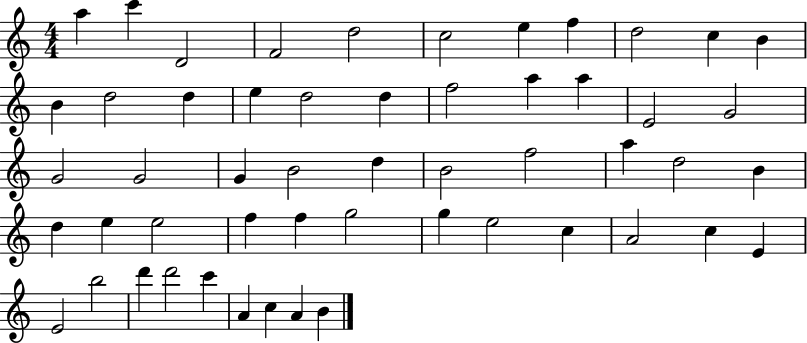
A5/q C6/q D4/h F4/h D5/h C5/h E5/q F5/q D5/h C5/q B4/q B4/q D5/h D5/q E5/q D5/h D5/q F5/h A5/q A5/q E4/h G4/h G4/h G4/h G4/q B4/h D5/q B4/h F5/h A5/q D5/h B4/q D5/q E5/q E5/h F5/q F5/q G5/h G5/q E5/h C5/q A4/h C5/q E4/q E4/h B5/h D6/q D6/h C6/q A4/q C5/q A4/q B4/q